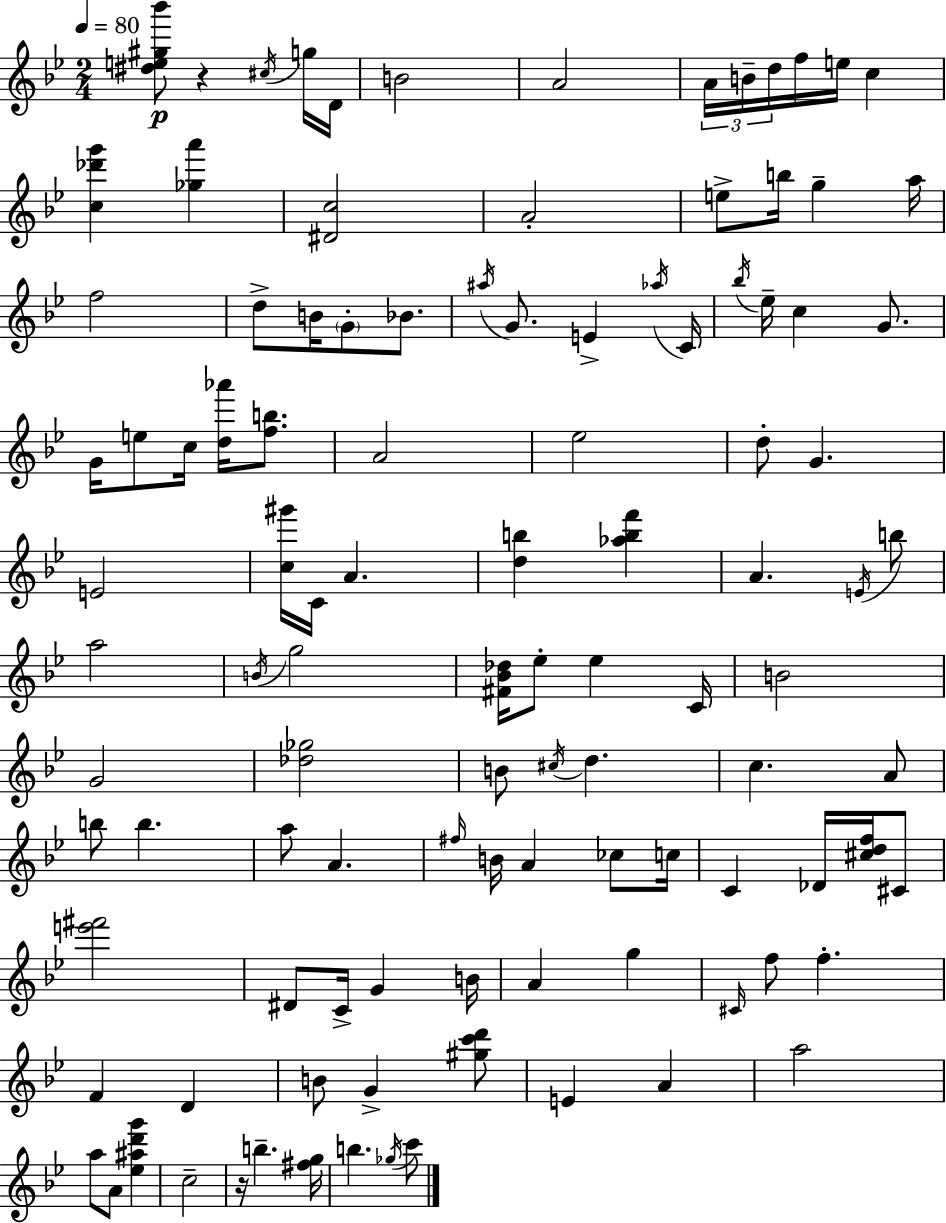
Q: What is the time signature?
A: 2/4